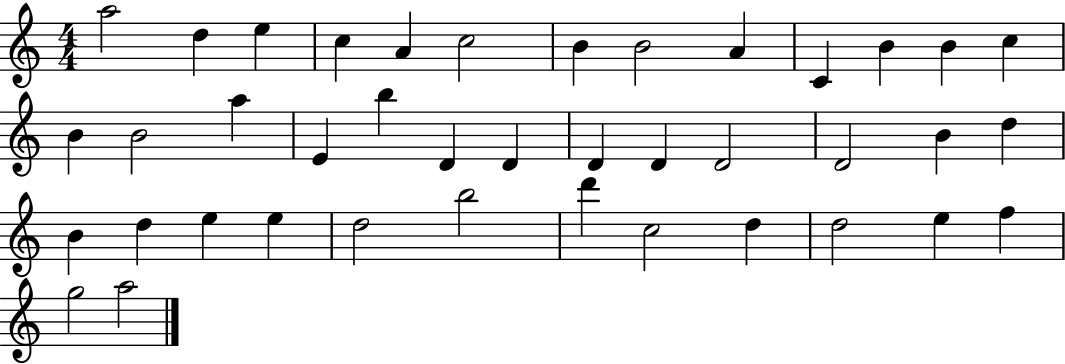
{
  \clef treble
  \numericTimeSignature
  \time 4/4
  \key c \major
  a''2 d''4 e''4 | c''4 a'4 c''2 | b'4 b'2 a'4 | c'4 b'4 b'4 c''4 | \break b'4 b'2 a''4 | e'4 b''4 d'4 d'4 | d'4 d'4 d'2 | d'2 b'4 d''4 | \break b'4 d''4 e''4 e''4 | d''2 b''2 | d'''4 c''2 d''4 | d''2 e''4 f''4 | \break g''2 a''2 | \bar "|."
}